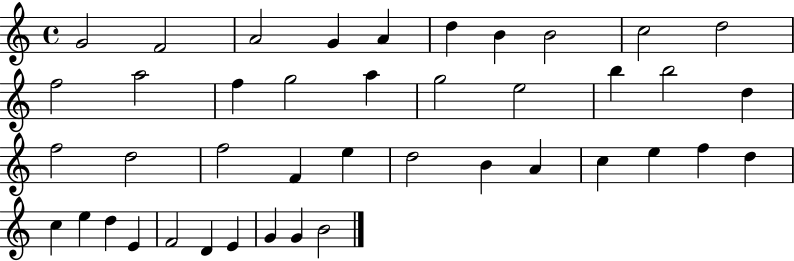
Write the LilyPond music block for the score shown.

{
  \clef treble
  \time 4/4
  \defaultTimeSignature
  \key c \major
  g'2 f'2 | a'2 g'4 a'4 | d''4 b'4 b'2 | c''2 d''2 | \break f''2 a''2 | f''4 g''2 a''4 | g''2 e''2 | b''4 b''2 d''4 | \break f''2 d''2 | f''2 f'4 e''4 | d''2 b'4 a'4 | c''4 e''4 f''4 d''4 | \break c''4 e''4 d''4 e'4 | f'2 d'4 e'4 | g'4 g'4 b'2 | \bar "|."
}